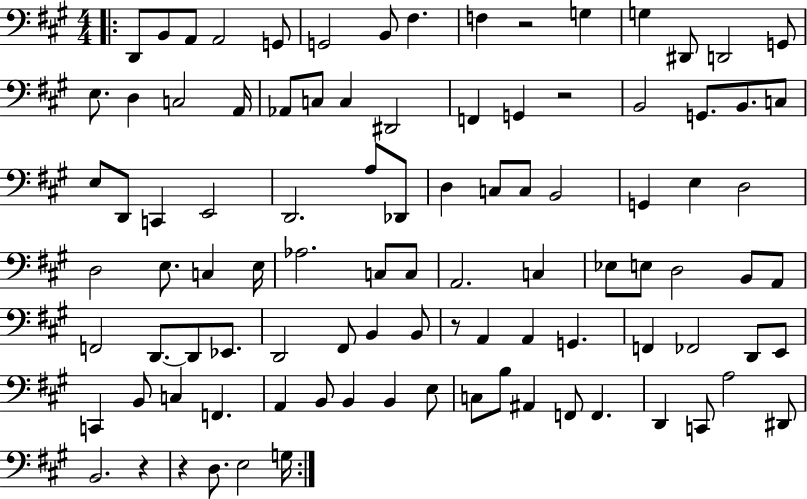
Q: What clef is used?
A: bass